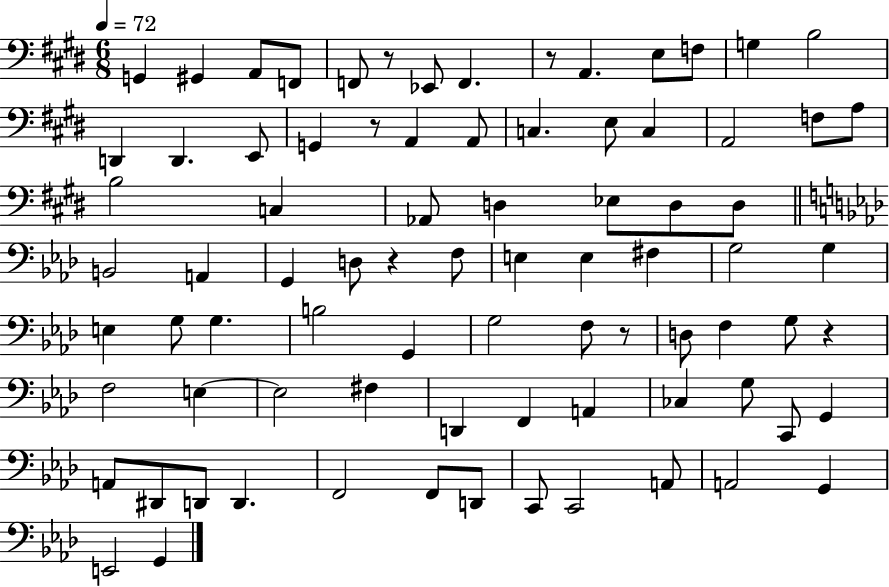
{
  \clef bass
  \numericTimeSignature
  \time 6/8
  \key e \major
  \tempo 4 = 72
  g,4 gis,4 a,8 f,8 | f,8 r8 ees,8 f,4. | r8 a,4. e8 f8 | g4 b2 | \break d,4 d,4. e,8 | g,4 r8 a,4 a,8 | c4. e8 c4 | a,2 f8 a8 | \break b2 c4 | aes,8 d4 ees8 d8 d8 | \bar "||" \break \key f \minor b,2 a,4 | g,4 d8 r4 f8 | e4 e4 fis4 | g2 g4 | \break e4 g8 g4. | b2 g,4 | g2 f8 r8 | d8 f4 g8 r4 | \break f2 e4~ | e2 fis4 | d,4 f,4 a,4 | ces4 g8 c,8 g,4 | \break a,8 dis,8 d,8 d,4. | f,2 f,8 d,8 | c,8 c,2 a,8 | a,2 g,4 | \break e,2 g,4 | \bar "|."
}